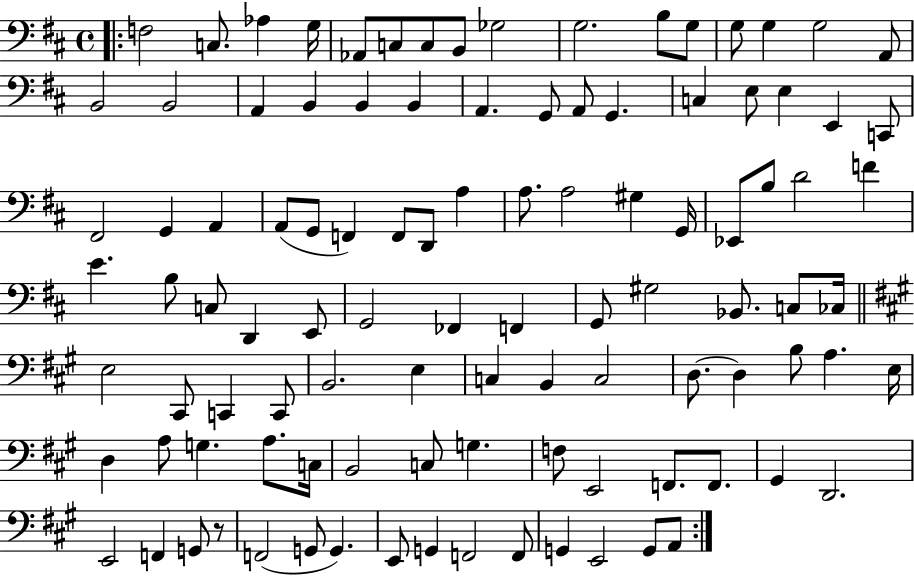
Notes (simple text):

F3/h C3/e. Ab3/q G3/s Ab2/e C3/e C3/e B2/e Gb3/h G3/h. B3/e G3/e G3/e G3/q G3/h A2/e B2/h B2/h A2/q B2/q B2/q B2/q A2/q. G2/e A2/e G2/q. C3/q E3/e E3/q E2/q C2/e F#2/h G2/q A2/q A2/e G2/e F2/q F2/e D2/e A3/q A3/e. A3/h G#3/q G2/s Eb2/e B3/e D4/h F4/q E4/q. B3/e C3/e D2/q E2/e G2/h Fb2/q F2/q G2/e G#3/h Bb2/e. C3/e Cb3/s E3/h C#2/e C2/q C2/e B2/h. E3/q C3/q B2/q C3/h D3/e. D3/q B3/e A3/q. E3/s D3/q A3/e G3/q. A3/e. C3/s B2/h C3/e G3/q. F3/e E2/h F2/e. F2/e. G#2/q D2/h. E2/h F2/q G2/e R/e F2/h G2/e G2/q. E2/e G2/q F2/h F2/e G2/q E2/h G2/e A2/e